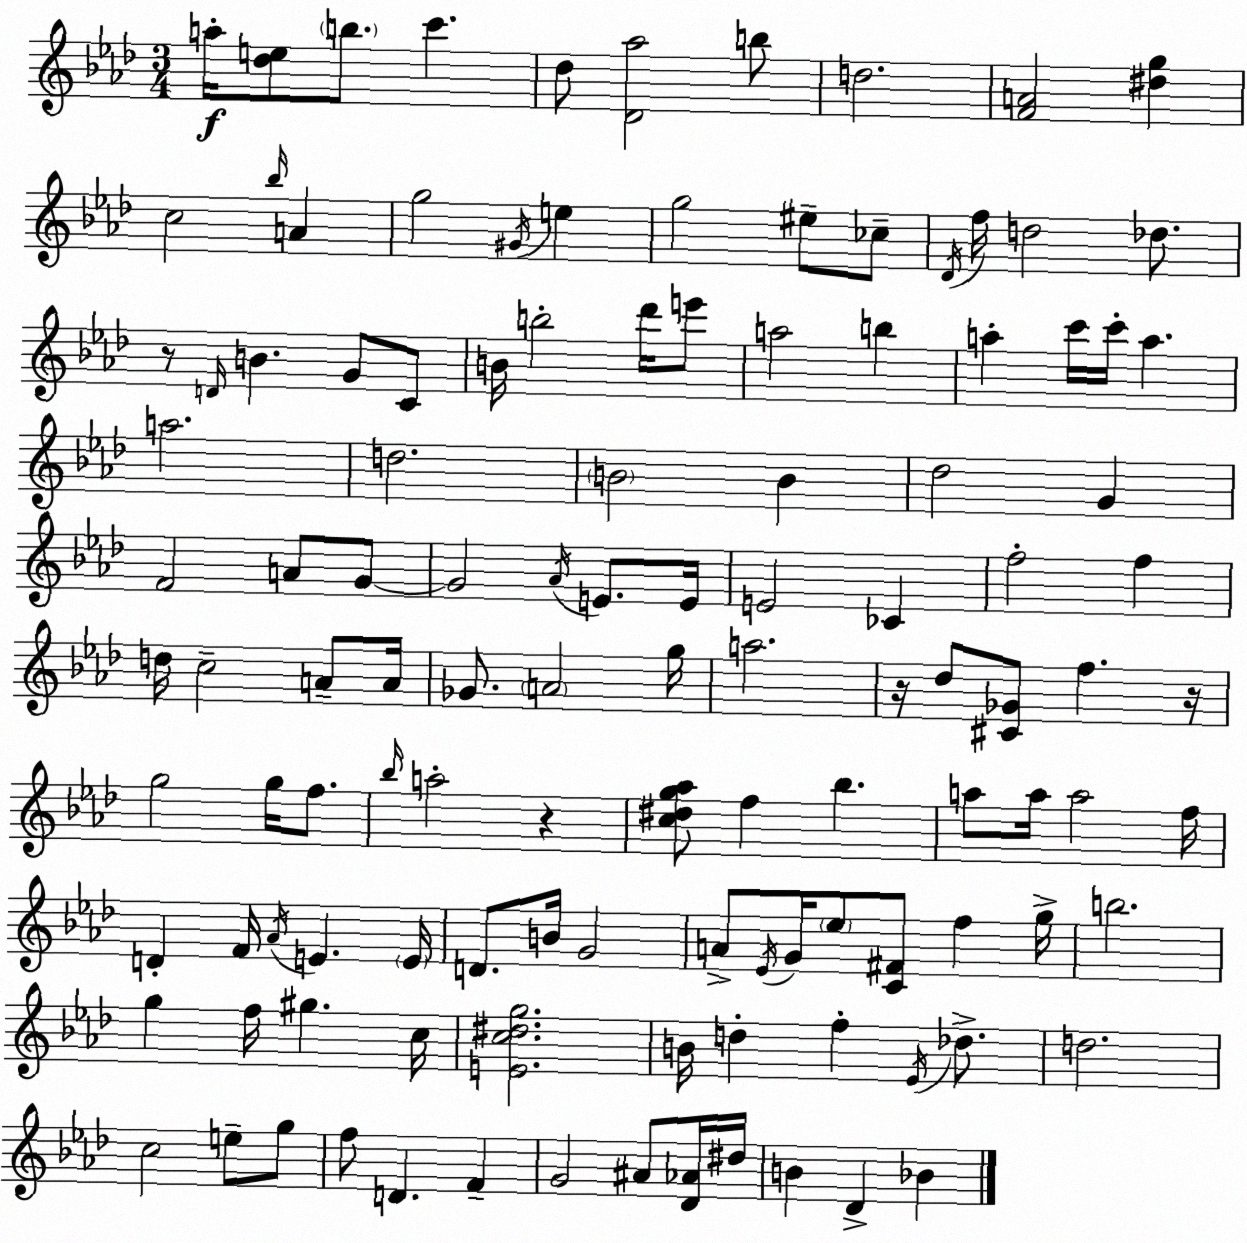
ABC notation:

X:1
T:
M:3/4
L:1/8
K:Fm
!f!.=a/2 [d=e] =b3/2 c'3 | d [Da]4 =b | =d6 | [F=A]4 [^dg]2 |
c4 {b/2} =A2 | g4 {/^G/2} =e2 | g4 !tenuto!^e !tenuto!_c | {/D/2} f/2 =d4 _d3/2 |
z {=D/2} =B3 G C | =B/2 .=b4 d'/2 =e' | =a4 =b2 | .=a2 c'/2 .c'/2 =a3 |
=a6 | =d6 | =B4 =B2 | d4 G2 |
F4 =A G- | G4 {/A/2} =E3/2 =E/2 | =E4 _C2 | .f4 f2 |
=d/2 !tenuto!c4 !tenuto!=A =A/2 | _G3/2 =A4 =g/2 | =a6 | z/2 d [^C_G] f3 z/2 |
g4 g/2 f3/2 | {b/2} .=a4 z2 | [c^dga] f2 b3 | =a =a/2 =a4 f/2 |
.=D2 F/2 {/A/2} =E3 =E/2 | =D3/2 =B/2 G4 | !accent!=A {/E/2} G/2 e [C^F] =f2 !accent!g/2 | =b6 |
g2 f/2 ^g3 c/2 | [=Ec^dg]6 | =B/2 .=d2 .f2 {/E/2} !accent!_d3/2 | =d6 |
c4 !tenuto!=e g | f =D3 !tenuto!F2 | G4 ^A [D_A]/2 ^d/2 | =B2 !accent!D2 _B2 |]